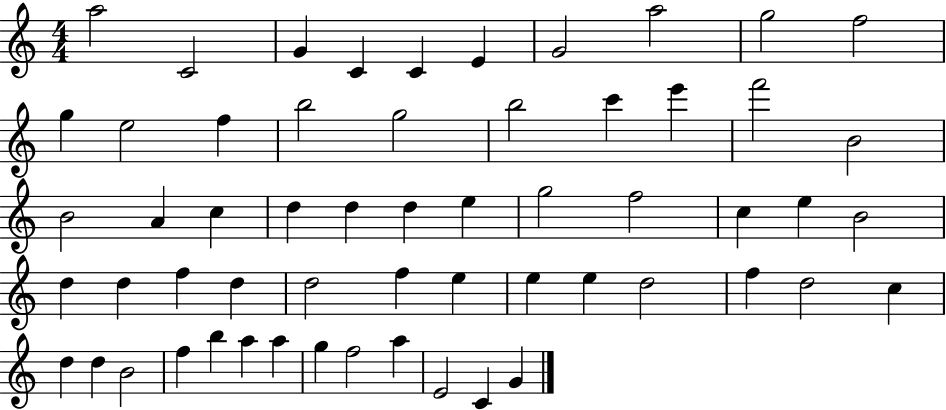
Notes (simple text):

A5/h C4/h G4/q C4/q C4/q E4/q G4/h A5/h G5/h F5/h G5/q E5/h F5/q B5/h G5/h B5/h C6/q E6/q F6/h B4/h B4/h A4/q C5/q D5/q D5/q D5/q E5/q G5/h F5/h C5/q E5/q B4/h D5/q D5/q F5/q D5/q D5/h F5/q E5/q E5/q E5/q D5/h F5/q D5/h C5/q D5/q D5/q B4/h F5/q B5/q A5/q A5/q G5/q F5/h A5/q E4/h C4/q G4/q